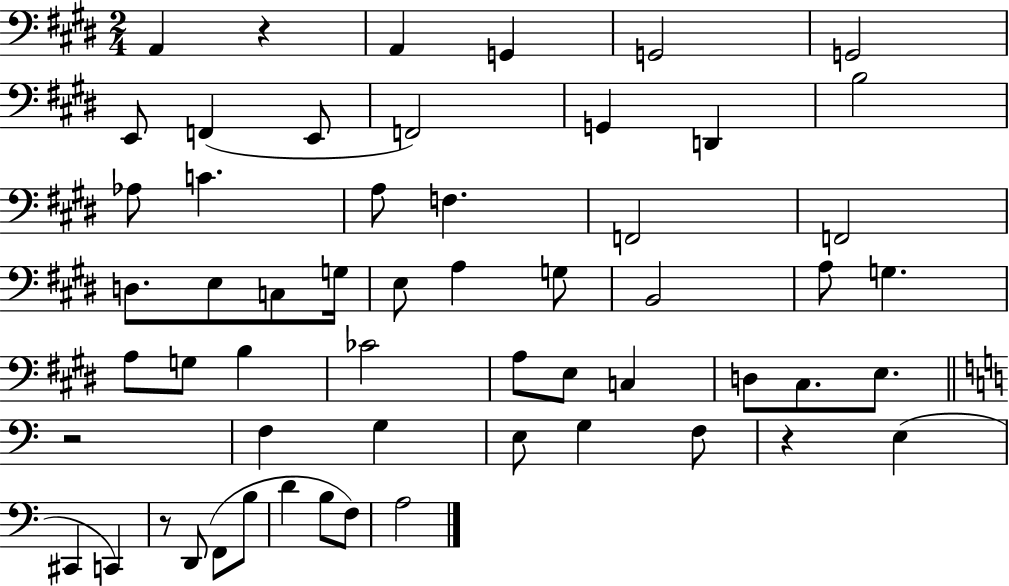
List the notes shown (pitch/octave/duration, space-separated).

A2/q R/q A2/q G2/q G2/h G2/h E2/e F2/q E2/e F2/h G2/q D2/q B3/h Ab3/e C4/q. A3/e F3/q. F2/h F2/h D3/e. E3/e C3/e G3/s E3/e A3/q G3/e B2/h A3/e G3/q. A3/e G3/e B3/q Cb4/h A3/e E3/e C3/q D3/e C#3/e. E3/e. R/h F3/q G3/q E3/e G3/q F3/e R/q E3/q C#2/q C2/q R/e D2/e F2/e B3/e D4/q B3/e F3/e A3/h